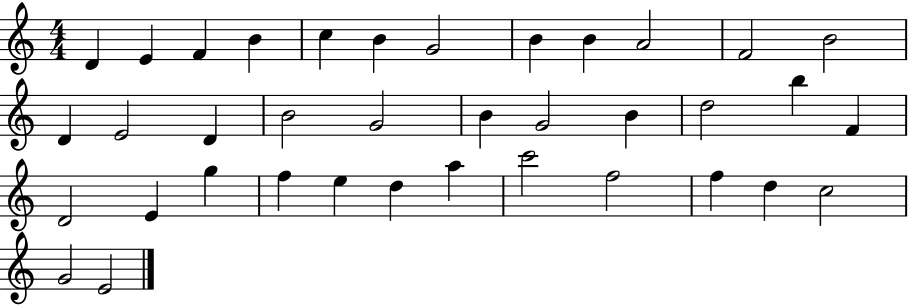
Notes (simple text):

D4/q E4/q F4/q B4/q C5/q B4/q G4/h B4/q B4/q A4/h F4/h B4/h D4/q E4/h D4/q B4/h G4/h B4/q G4/h B4/q D5/h B5/q F4/q D4/h E4/q G5/q F5/q E5/q D5/q A5/q C6/h F5/h F5/q D5/q C5/h G4/h E4/h